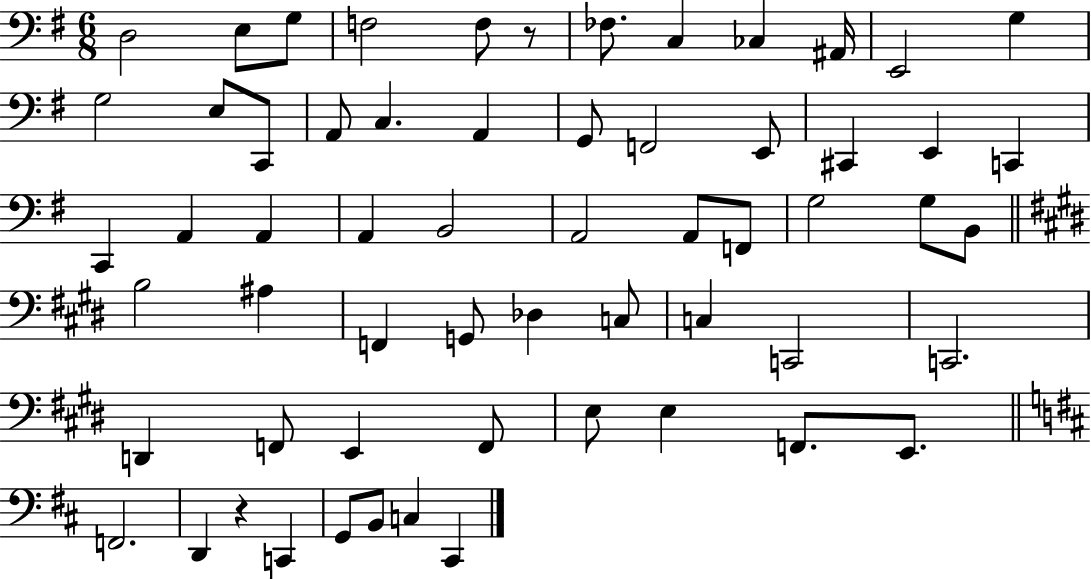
D3/h E3/e G3/e F3/h F3/e R/e Fb3/e. C3/q Cb3/q A#2/s E2/h G3/q G3/h E3/e C2/e A2/e C3/q. A2/q G2/e F2/h E2/e C#2/q E2/q C2/q C2/q A2/q A2/q A2/q B2/h A2/h A2/e F2/e G3/h G3/e B2/e B3/h A#3/q F2/q G2/e Db3/q C3/e C3/q C2/h C2/h. D2/q F2/e E2/q F2/e E3/e E3/q F2/e. E2/e. F2/h. D2/q R/q C2/q G2/e B2/e C3/q C#2/q